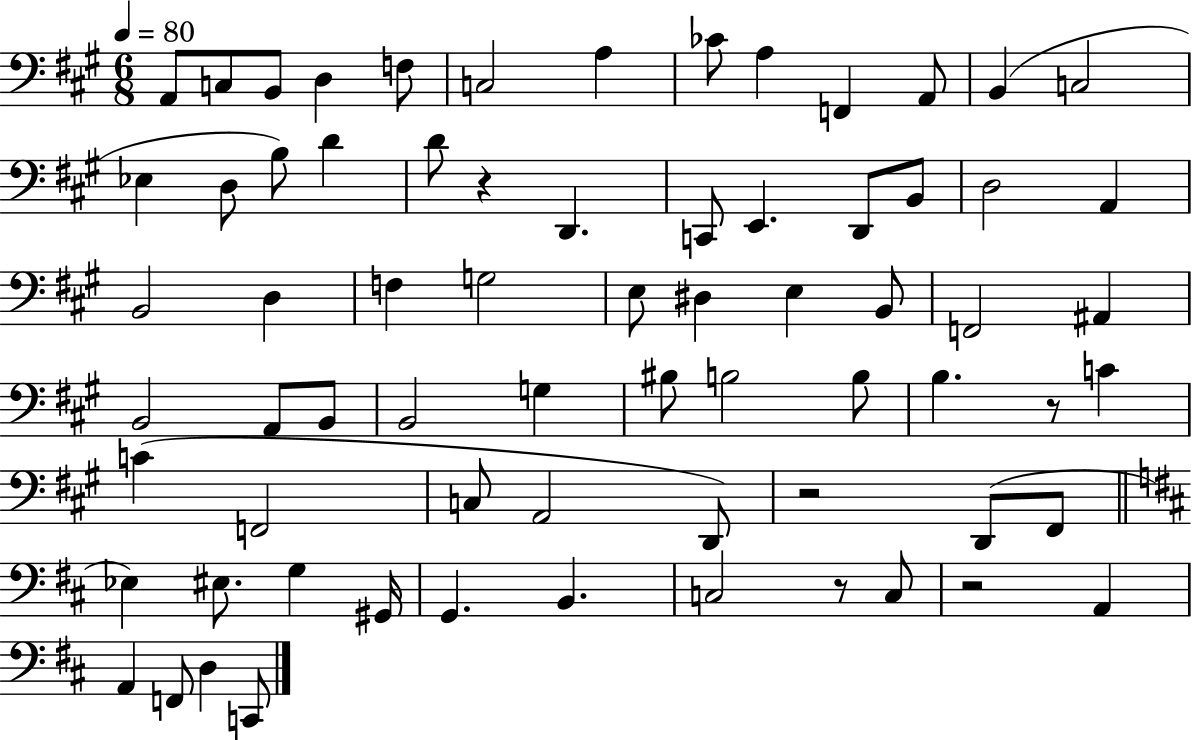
A2/e C3/e B2/e D3/q F3/e C3/h A3/q Cb4/e A3/q F2/q A2/e B2/q C3/h Eb3/q D3/e B3/e D4/q D4/e R/q D2/q. C2/e E2/q. D2/e B2/e D3/h A2/q B2/h D3/q F3/q G3/h E3/e D#3/q E3/q B2/e F2/h A#2/q B2/h A2/e B2/e B2/h G3/q B#3/e B3/h B3/e B3/q. R/e C4/q C4/q F2/h C3/e A2/h D2/e R/h D2/e F#2/e Eb3/q E#3/e. G3/q G#2/s G2/q. B2/q. C3/h R/e C3/e R/h A2/q A2/q F2/e D3/q C2/e